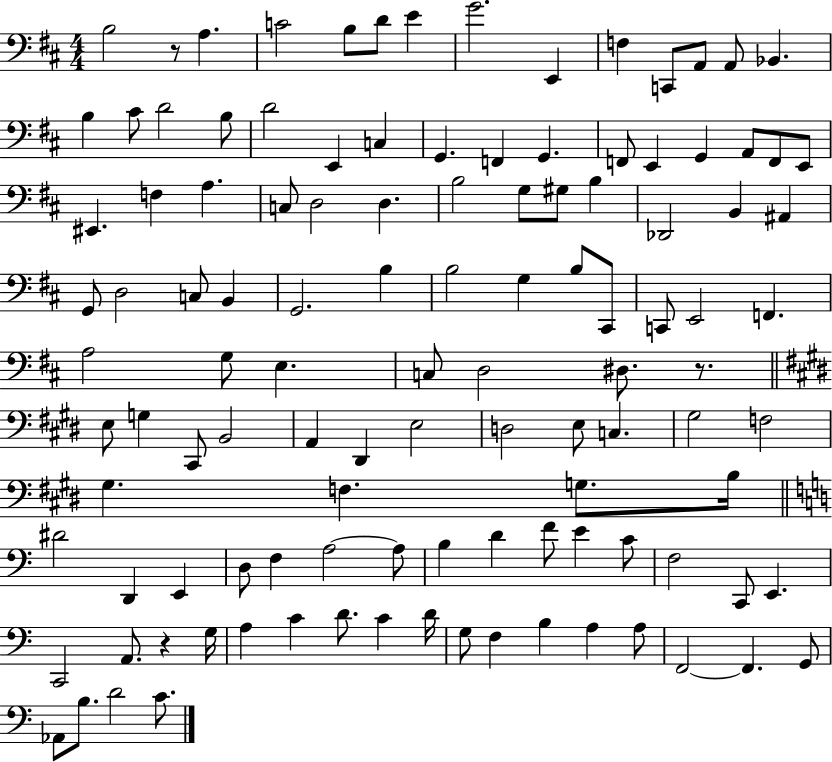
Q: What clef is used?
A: bass